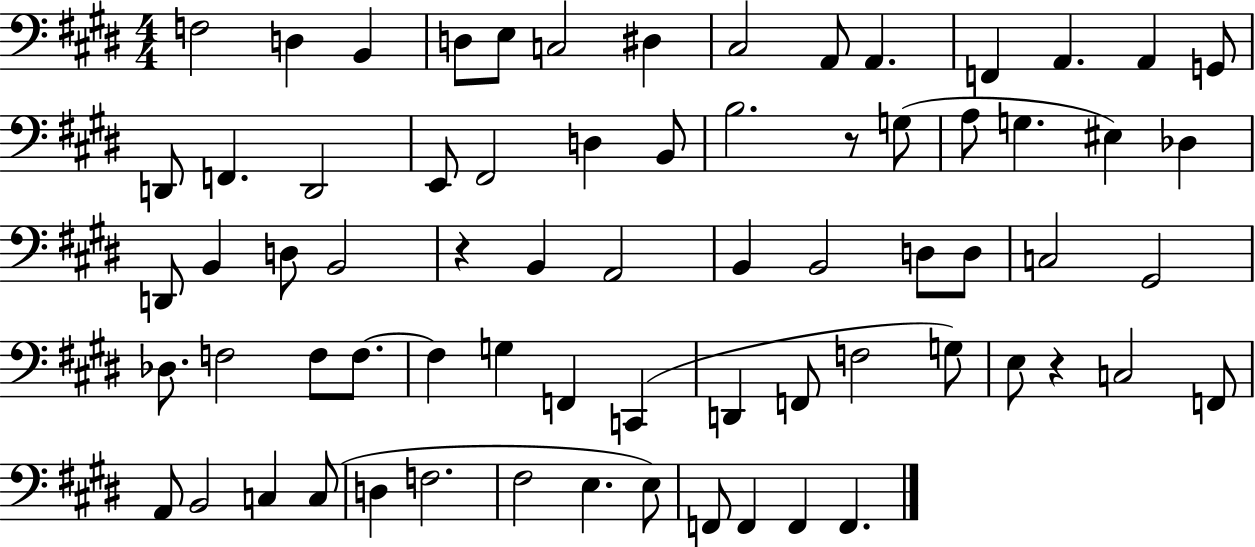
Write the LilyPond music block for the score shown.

{
  \clef bass
  \numericTimeSignature
  \time 4/4
  \key e \major
  f2 d4 b,4 | d8 e8 c2 dis4 | cis2 a,8 a,4. | f,4 a,4. a,4 g,8 | \break d,8 f,4. d,2 | e,8 fis,2 d4 b,8 | b2. r8 g8( | a8 g4. eis4) des4 | \break d,8 b,4 d8 b,2 | r4 b,4 a,2 | b,4 b,2 d8 d8 | c2 gis,2 | \break des8. f2 f8 f8.~ | f4 g4 f,4 c,4( | d,4 f,8 f2 g8) | e8 r4 c2 f,8 | \break a,8 b,2 c4 c8( | d4 f2. | fis2 e4. e8) | f,8 f,4 f,4 f,4. | \break \bar "|."
}